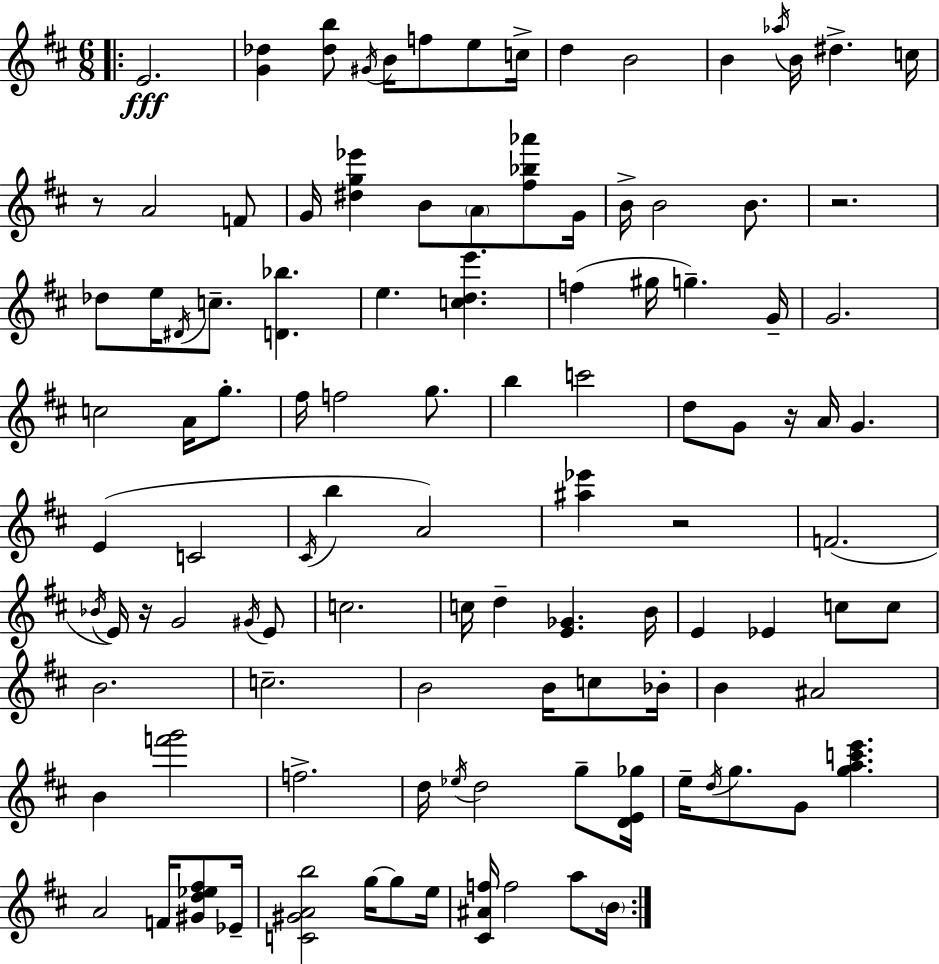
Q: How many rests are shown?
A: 5